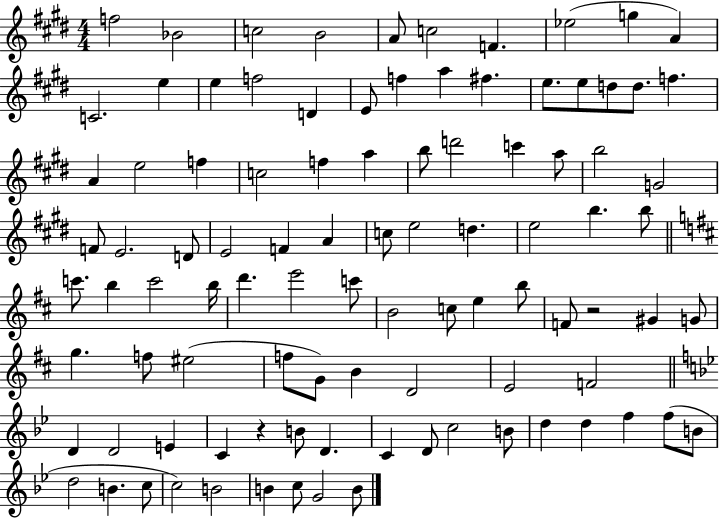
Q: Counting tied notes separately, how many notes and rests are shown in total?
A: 97